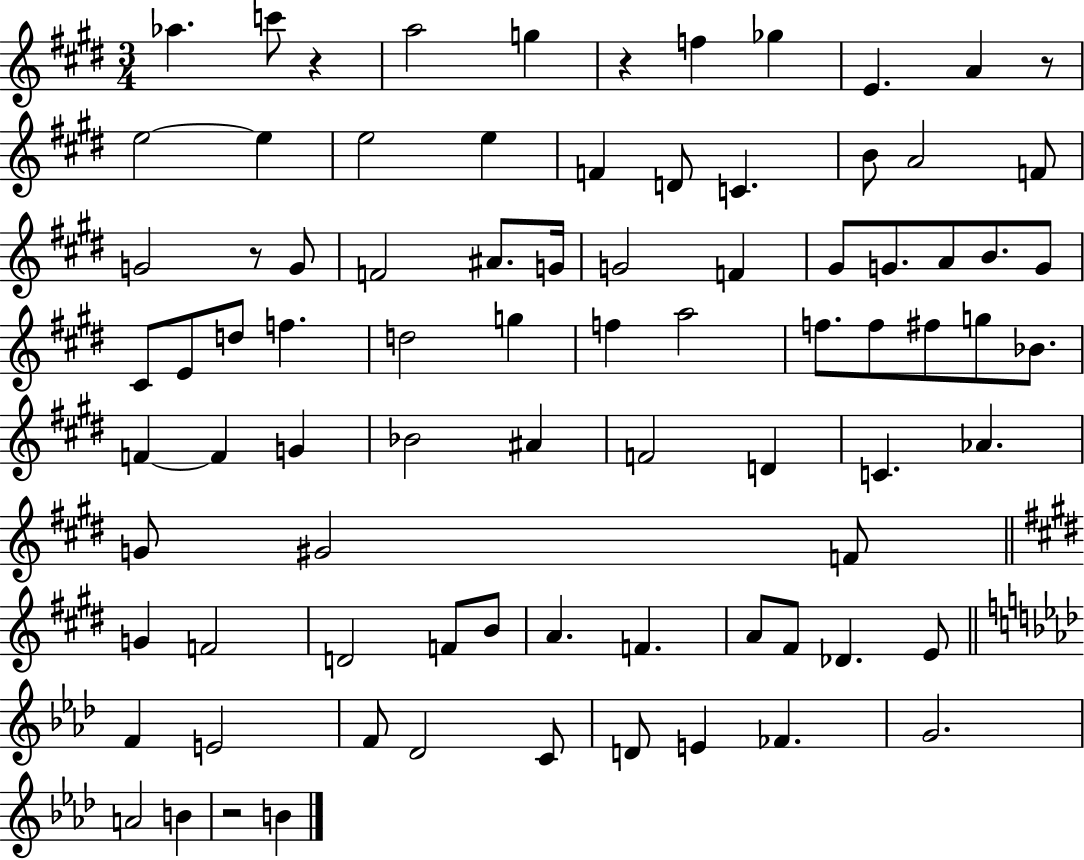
Ab5/q. C6/e R/q A5/h G5/q R/q F5/q Gb5/q E4/q. A4/q R/e E5/h E5/q E5/h E5/q F4/q D4/e C4/q. B4/e A4/h F4/e G4/h R/e G4/e F4/h A#4/e. G4/s G4/h F4/q G#4/e G4/e. A4/e B4/e. G4/e C#4/e E4/e D5/e F5/q. D5/h G5/q F5/q A5/h F5/e. F5/e F#5/e G5/e Bb4/e. F4/q F4/q G4/q Bb4/h A#4/q F4/h D4/q C4/q. Ab4/q. G4/e G#4/h F4/e G4/q F4/h D4/h F4/e B4/e A4/q. F4/q. A4/e F#4/e Db4/q. E4/e F4/q E4/h F4/e Db4/h C4/e D4/e E4/q Fb4/q. G4/h. A4/h B4/q R/h B4/q